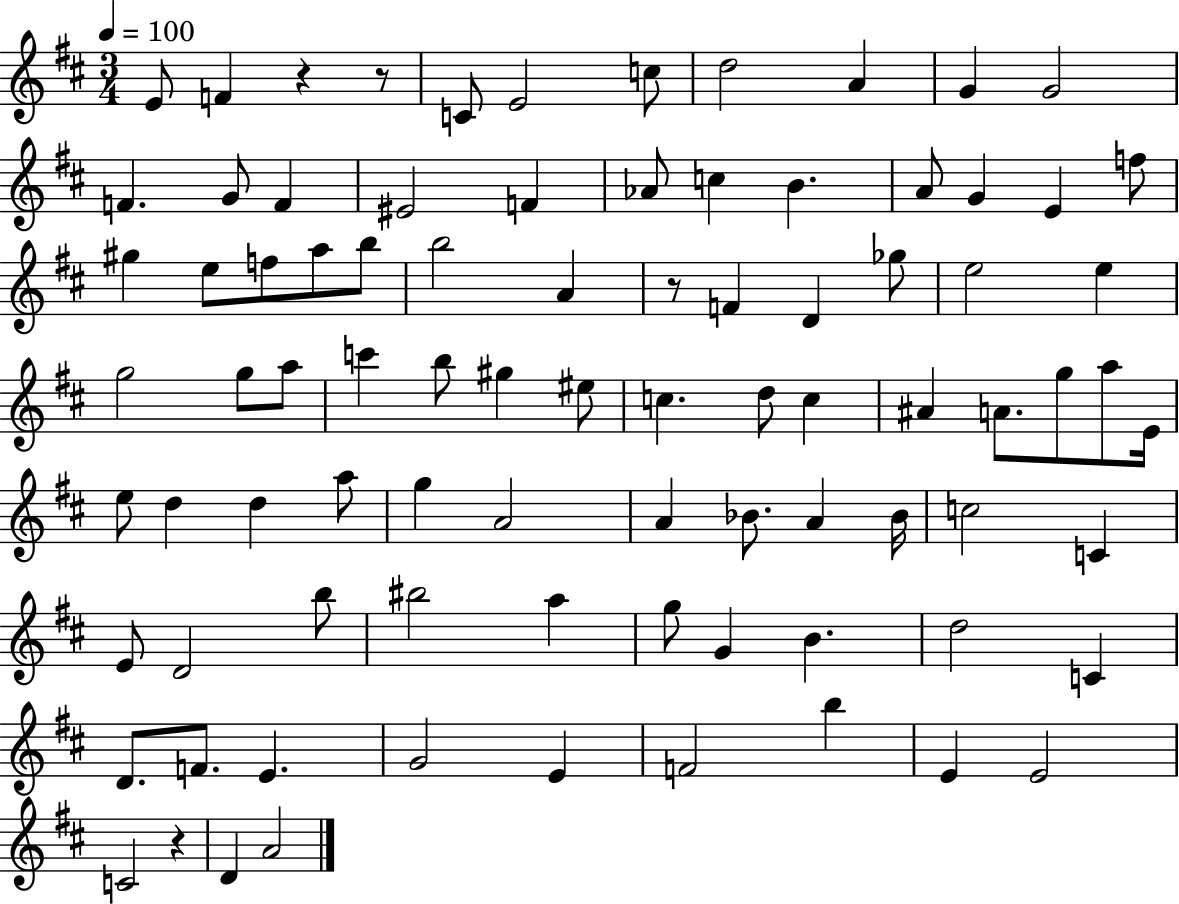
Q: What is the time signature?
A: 3/4